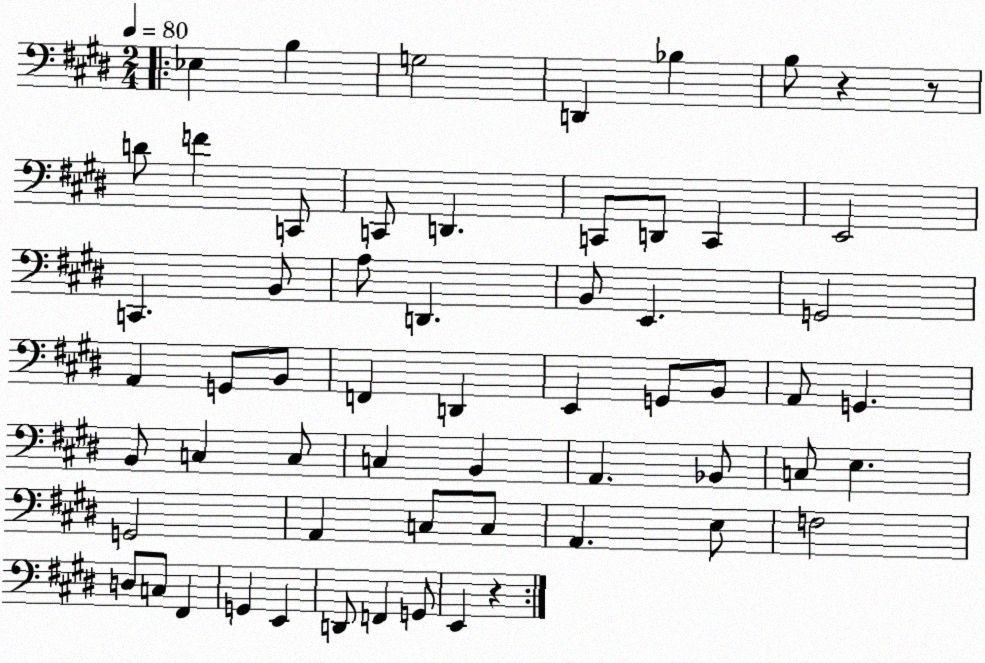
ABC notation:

X:1
T:
M:2/4
L:1/8
Q:1/4=80
K:E clef=bass
|: _E,2 B,2 | =G,4 | =D,,2 _B,2 | B, z2 z |
=D =F2 =C,, | =C,, =D,,3 | =C,, =D,, =C,,2 | E,,4 |
=C,,3 B,, | A, =D,,3 | B,, E,,3 | =G,,4 |
A,,2 =G,, B,, | =F,,2 =D,,2 | E,,2 =G,, B,, | A,, =G,,3 |
B,, =C,2 =C, | =C,2 B,,2 | A,,3 _B,, | =C, E,3 |
=G,,4 | A,,2 =C, =C, | A,,3 E, | =F,4 |
=D, =C, F,,2 | =G,,2 E,,2 | =D,, =F,,2 =G,, | E,,2 z2 :|